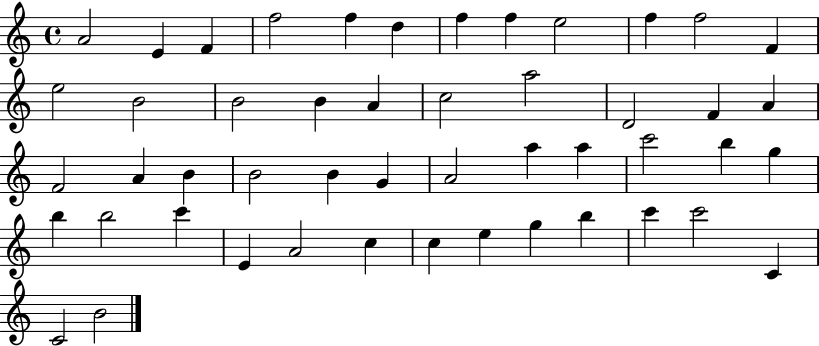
X:1
T:
M:C
L:1/8
K:C
A4 E2 F2 | f4 f2 d2 | f2 f2 e4 | f2 f4 F2 |
e4 B4 | B4 B2 A2 | c4 a4 | D4 F2 A2 |
F4 A2 B2 | B4 B2 G2 | A4 a2 a2 | c'4 b2 g2 |
b2 b4 c'2 | E2 A4 c2 | c2 e2 g2 b2 | c'2 c'4 C2 |
C4 B4 |]